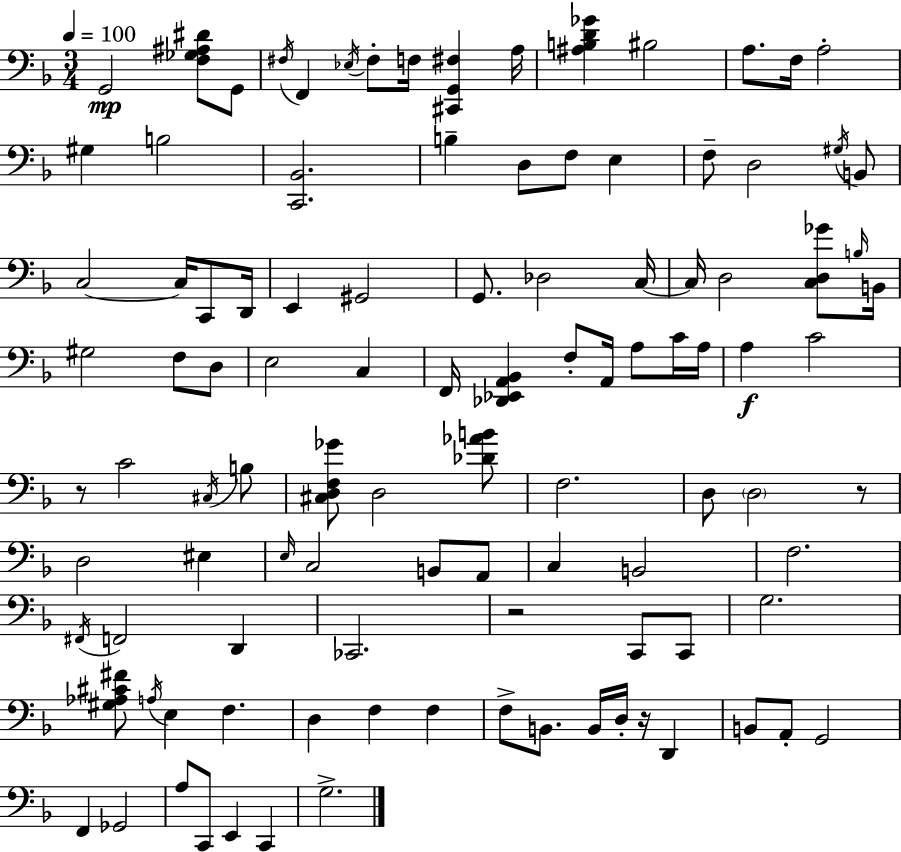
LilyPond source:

{
  \clef bass
  \numericTimeSignature
  \time 3/4
  \key d \minor
  \tempo 4 = 100
  g,2\mp <f ges ais dis'>8 g,8 | \acciaccatura { fis16 } f,4 \acciaccatura { ees16 } fis8-. f16 <cis, g, fis>4 a16 | <ais b d' ges'>4 bis2 | a8. f16 a2-. | \break gis4 b2 | <c, bes,>2. | b4-- d8 f8 e4 | f8-- d2 \acciaccatura { gis16 } b,8 | \break c2~ c16 c,8 d,16 | e,4 gis,2 | g,8. des2 c16~ | c16 d2 <c d ges'>8 \grace { b16 } b,16 | \break gis2 f8 d8 | e2 c4 | f,16 <des, ees, a, bes,>4 f8-. a,16 a8 c'16 a16 | a4\f c'2 | \break r8 c'2 \acciaccatura { cis16 } b8 | <cis d f ges'>8 d2 <des' aes' b'>8 | f2. | d8 \parenthesize d2 r8 | \break d2 eis4 | \grace { e16 } c2 b,8 a,8 | c4 b,2 | f2. | \break \acciaccatura { fis,16 } f,2 d,4 | ces,2. | r2 c,8 c,8 | g2. | \break <gis aes cis' fis'>8 \acciaccatura { a16 } e4 f4. | d4 f4 f4 | f8-> b,8. b,16 d16-. r16 d,4 | b,8 a,8-. g,2 | \break f,4 ges,2 | a8 c,8 e,4 c,4 | g2.-> | \bar "|."
}